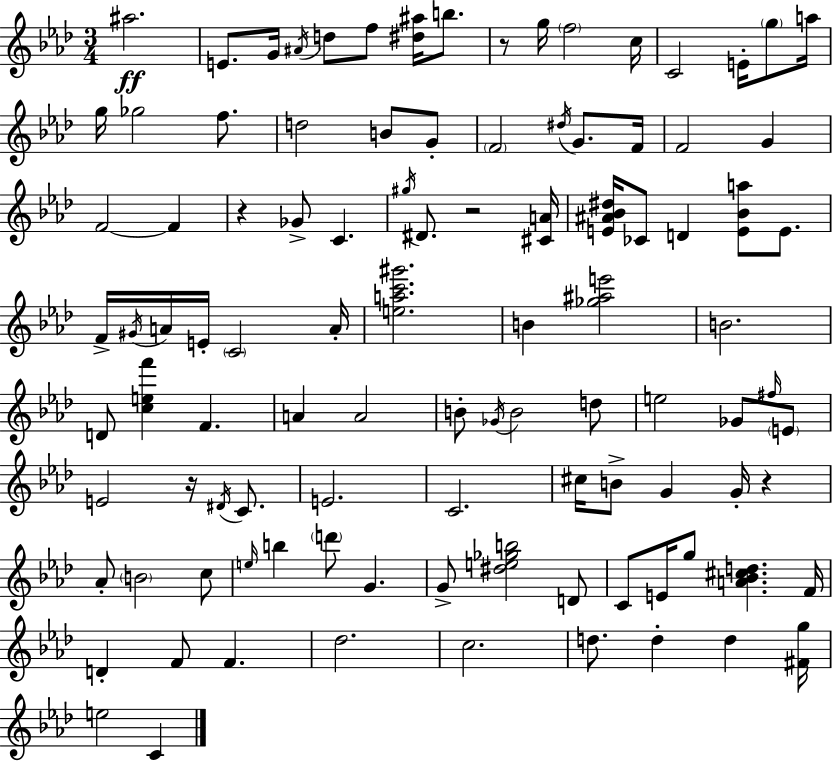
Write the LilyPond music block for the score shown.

{
  \clef treble
  \numericTimeSignature
  \time 3/4
  \key aes \major
  ais''2.\ff | e'8. g'16 \acciaccatura { ais'16 } d''8 f''8 <dis'' ais''>16 b''8. | r8 g''16 \parenthesize f''2 c''16 | c'2 e'16-. \parenthesize g''8 a''16 | \break g''16 ges''2 f''8. | d''2 b'8 g'8-. | \parenthesize f'2 \acciaccatura { dis''16 } g'8. f'16 | f'2 g'4 | \break f'2~ f'4 | r4 ges'8-> c'4. | \acciaccatura { gis''16 } dis'8. r2 <cis' a'>16 | <e' ais' bes' dis''>16 ces'8 d'4 <e' bes' a''>8 e'8. | \break f'16-> \acciaccatura { gis'16 } a'16 e'16-. \parenthesize c'2 a'16-. | <e'' a'' c''' gis'''>2. | b'4 <ges'' ais'' e'''>2 | b'2. | \break d'8 <c'' e'' f'''>4 f'4. | a'4 a'2 | b'8-. \acciaccatura { ges'16 } b'2 d''8 | e''2 ges'8 \grace { fis''16 } \parenthesize e'8 | \break e'2 r16 \acciaccatura { dis'16 } c'8. | e'2. | c'2. | cis''16 b'8-> g'4 g'16-. r4 | \break aes'8-. \parenthesize b'2 c''8 | \grace { e''16 } b''4 \parenthesize d'''8 g'4. | g'8-> <dis'' e'' ges'' b''>2 d'8 | c'8 e'16 g''8 <a' bes' cis'' d''>4. f'16 | \break d'4-. f'8 f'4. | des''2. | c''2. | d''8. d''4-. d''4 <fis' g''>16 | \break e''2 c'4 | \bar "|."
}